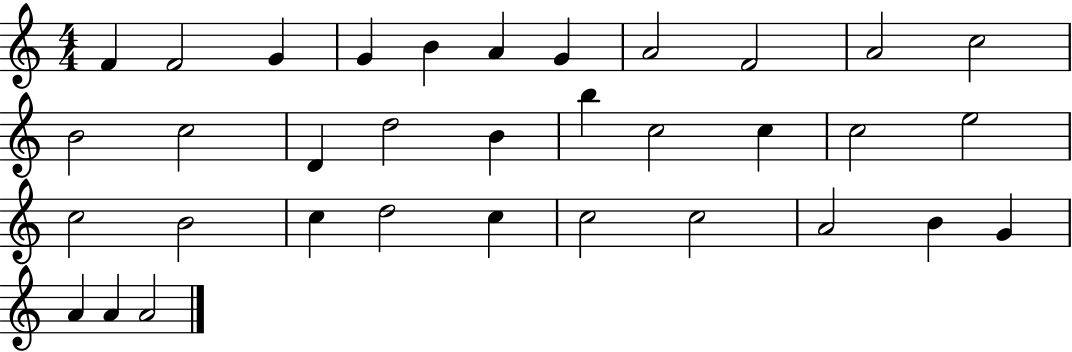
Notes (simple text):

F4/q F4/h G4/q G4/q B4/q A4/q G4/q A4/h F4/h A4/h C5/h B4/h C5/h D4/q D5/h B4/q B5/q C5/h C5/q C5/h E5/h C5/h B4/h C5/q D5/h C5/q C5/h C5/h A4/h B4/q G4/q A4/q A4/q A4/h